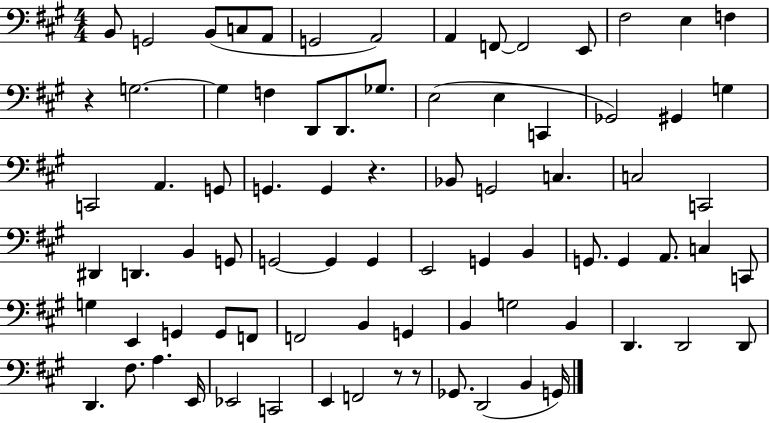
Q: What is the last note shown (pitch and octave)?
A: G2